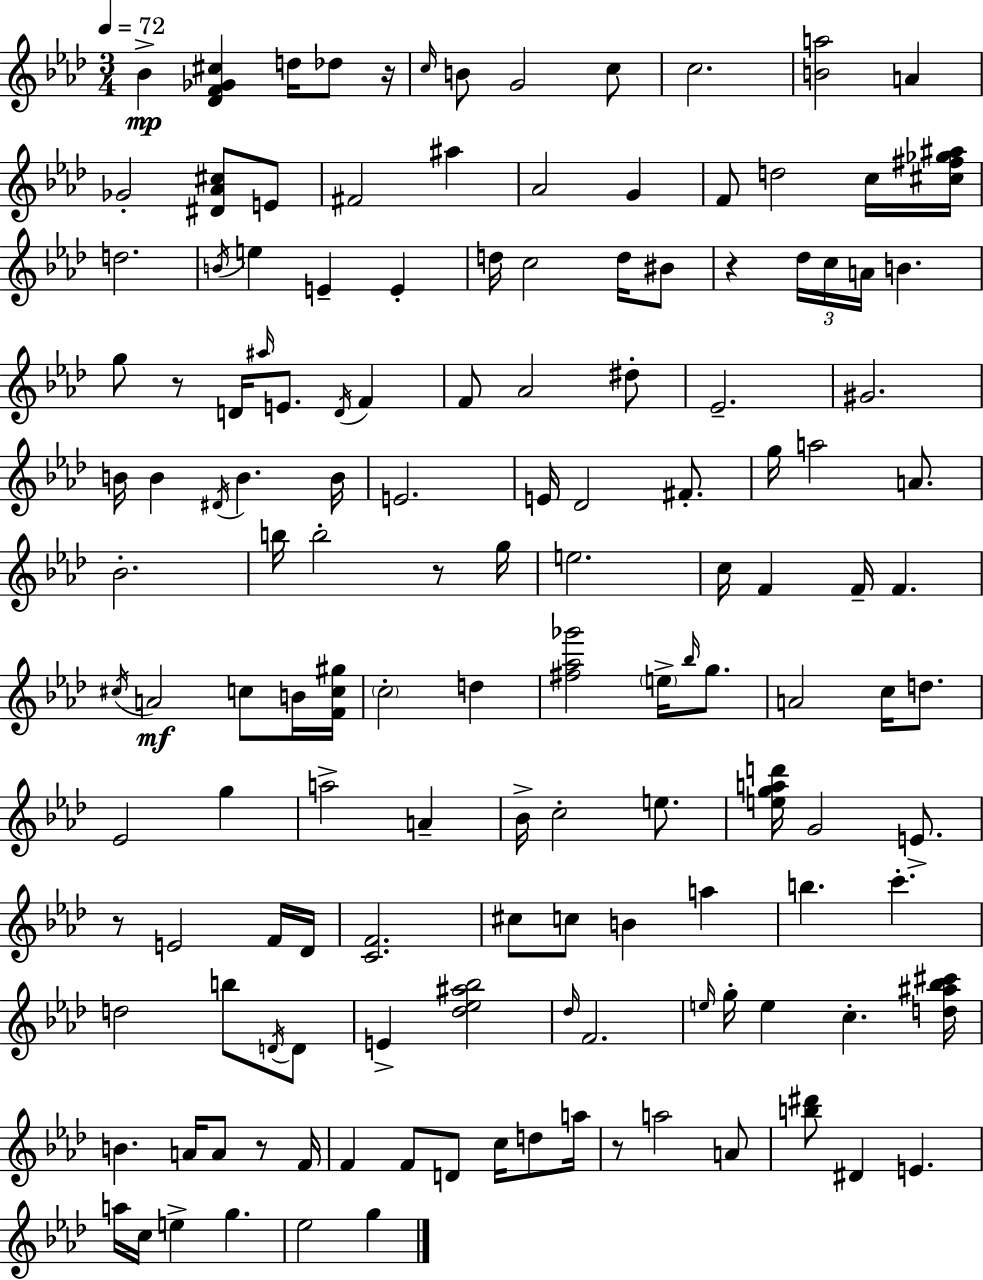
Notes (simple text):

Bb4/q [Db4,F4,Gb4,C#5]/q D5/s Db5/e R/s {C5/s} B4/e G4/h C5/e C5/h. [B4,A5]/h A4/q Gb4/h [D#4,Ab4,C#5]/e E4/e F#4/h A#5/q Ab4/h G4/q F4/e D5/h C5/s [C#5,F#5,Gb5,A#5]/s D5/h. {B4/s} E5/q E4/q E4/q D5/s C5/h D5/s B#4/e R/q 3(Db5/s C5/s A4/s) B4/q. G5/e R/e D4/s {A#5/s} E4/e. {D4/s} F4/q F4/e Ab4/h D#5/e Eb4/h. G#4/h. B4/s B4/q {D#4/s} B4/q. B4/s E4/h. E4/s Db4/h F#4/e. G5/s A5/h A4/e. Bb4/h. B5/s B5/h R/e G5/s E5/h. C5/s F4/q F4/s F4/q. {C#5/s} A4/h C5/e B4/s [F4,C5,G#5]/s C5/h D5/q [F#5,Ab5,Gb6]/h E5/s {Bb5/s} G5/e. A4/h C5/s D5/e. Eb4/h G5/q A5/h A4/q Bb4/s C5/h E5/e. [E5,G5,A5,D6]/s G4/h E4/e. R/e E4/h F4/s Db4/s [C4,F4]/h. C#5/e C5/e B4/q A5/q B5/q. C6/q. D5/h B5/e {D4/s} D4/e E4/q [Db5,Eb5,A#5,Bb5]/h {Db5/s} F4/h. {E5/s} G5/s E5/q C5/q. [D5,A#5,Bb5,C#6]/s B4/q. A4/s A4/e R/e F4/s F4/q F4/e D4/e C5/s D5/e A5/s R/e A5/h A4/e [B5,D#6]/e D#4/q E4/q. A5/s C5/s E5/q G5/q. Eb5/h G5/q